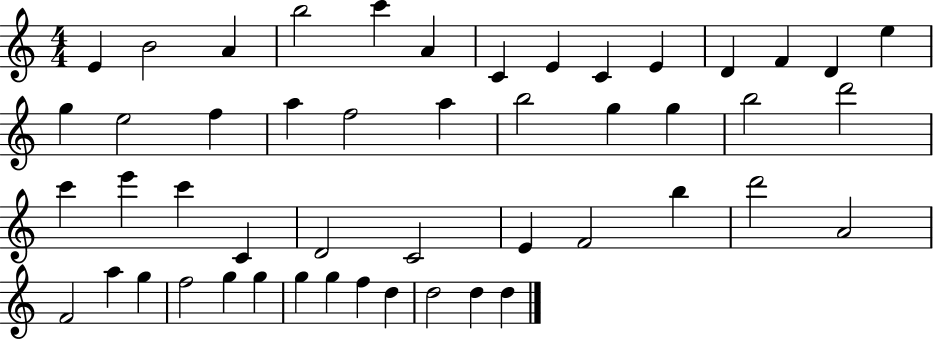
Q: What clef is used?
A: treble